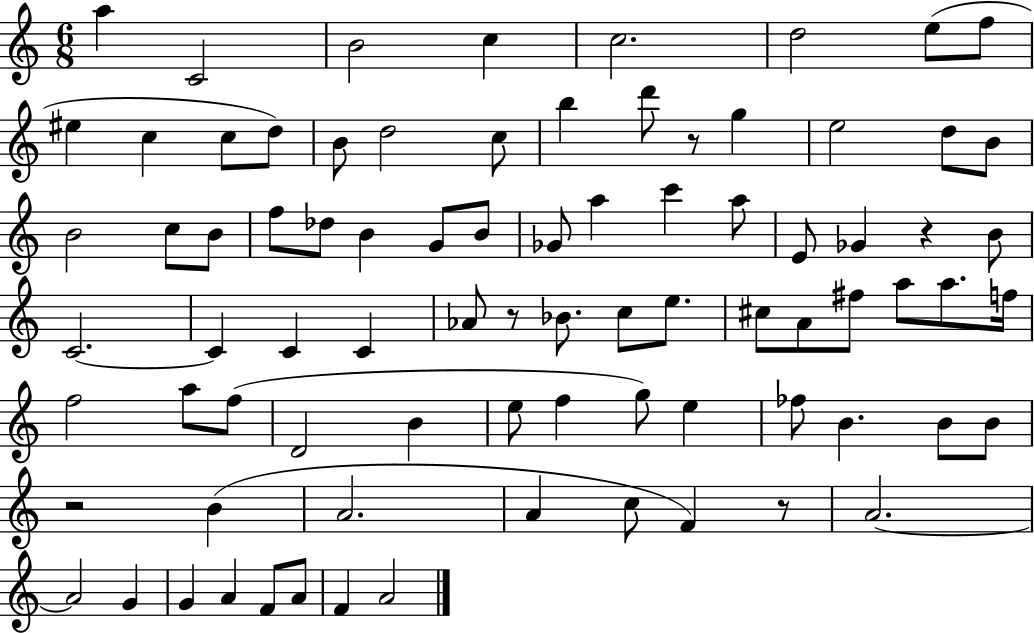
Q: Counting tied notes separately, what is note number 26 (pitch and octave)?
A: Db5